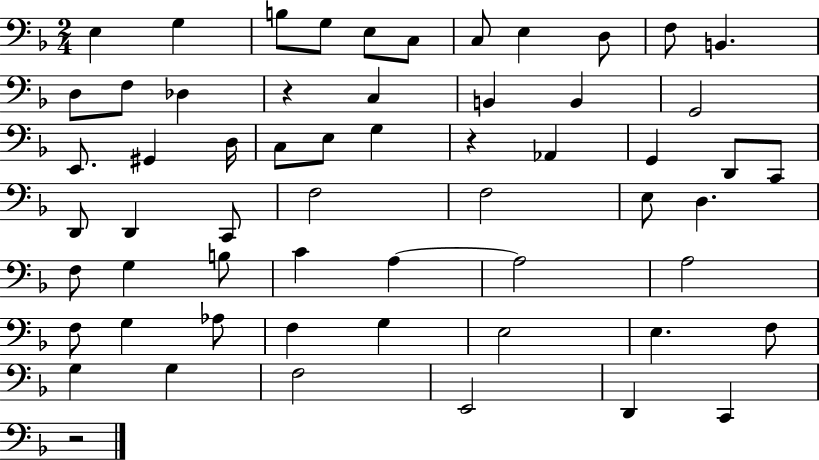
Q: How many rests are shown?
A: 3